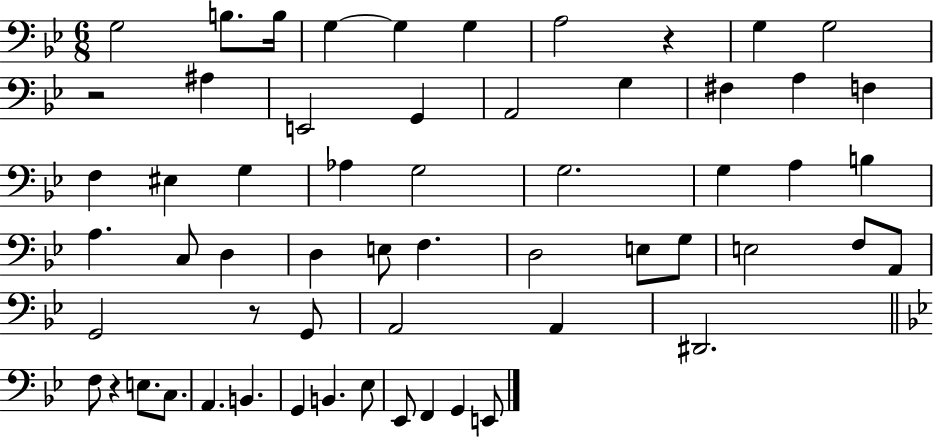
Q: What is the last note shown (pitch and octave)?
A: E2